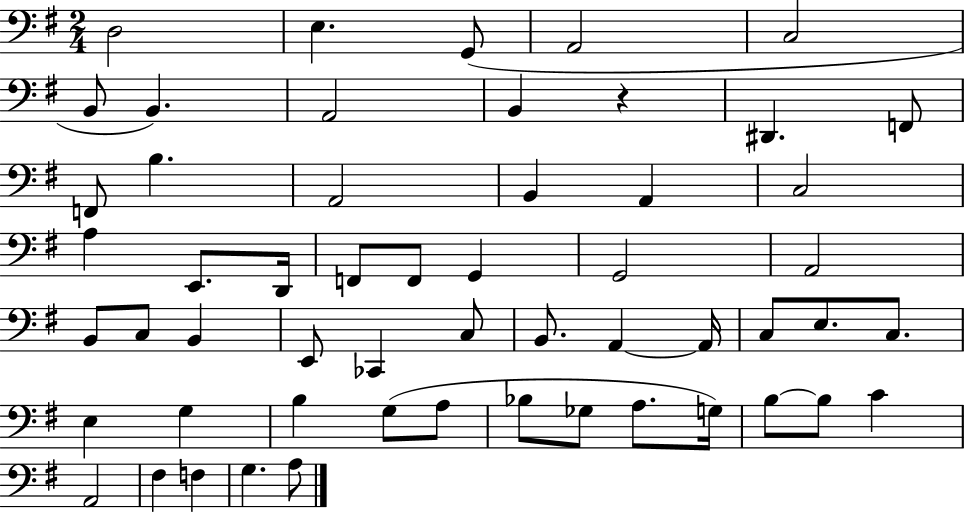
{
  \clef bass
  \numericTimeSignature
  \time 2/4
  \key g \major
  d2 | e4. g,8( | a,2 | c2 | \break b,8 b,4.) | a,2 | b,4 r4 | dis,4. f,8 | \break f,8 b4. | a,2 | b,4 a,4 | c2 | \break a4 e,8. d,16 | f,8 f,8 g,4 | g,2 | a,2 | \break b,8 c8 b,4 | e,8 ces,4 c8 | b,8. a,4~ a,16 | c8 e8. c8. | \break e4 g4 | b4 g8( a8 | bes8 ges8 a8. g16) | b8~ b8 c'4 | \break a,2 | fis4 f4 | g4. a8 | \bar "|."
}